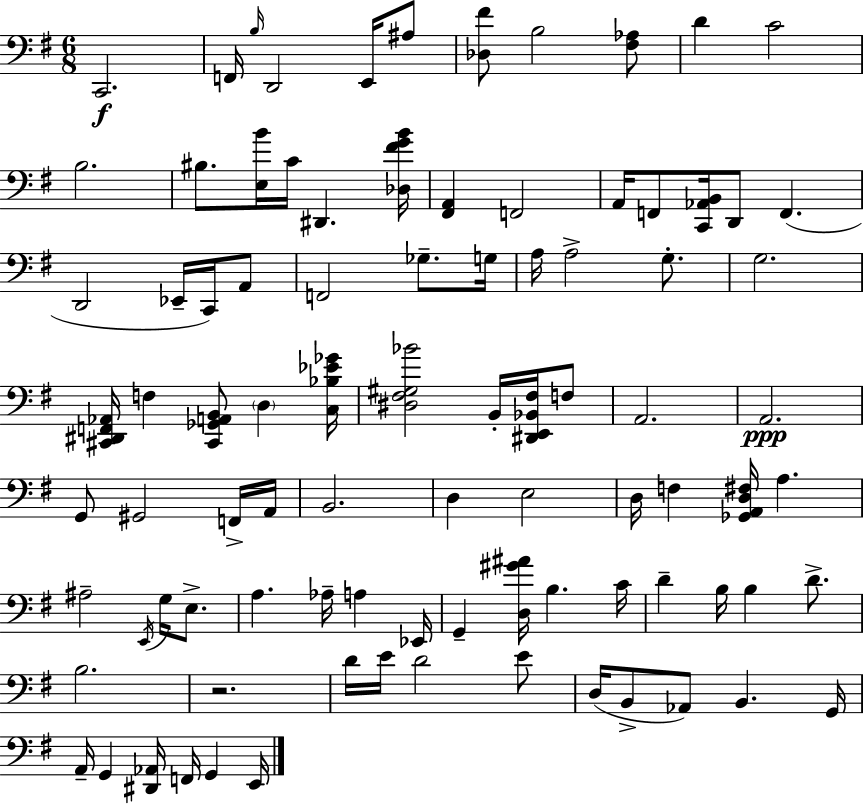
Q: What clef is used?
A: bass